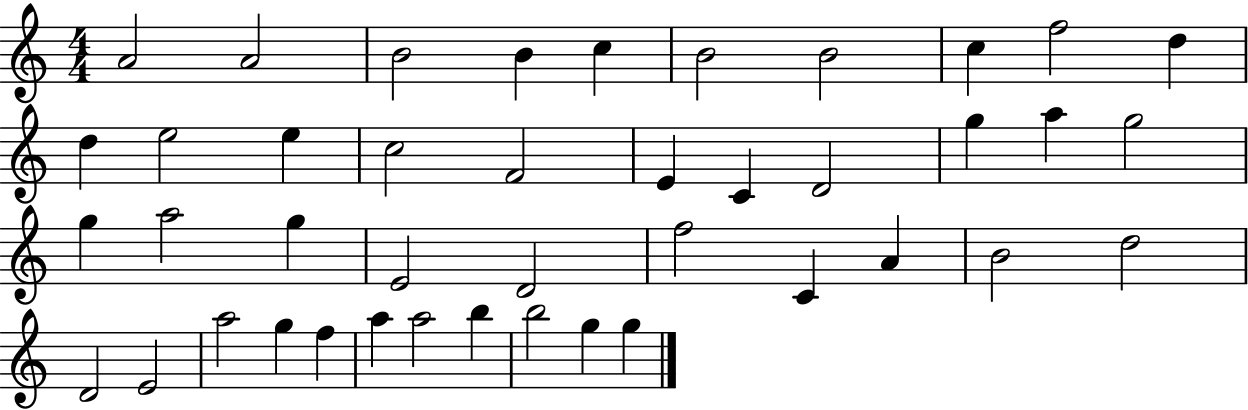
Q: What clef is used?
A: treble